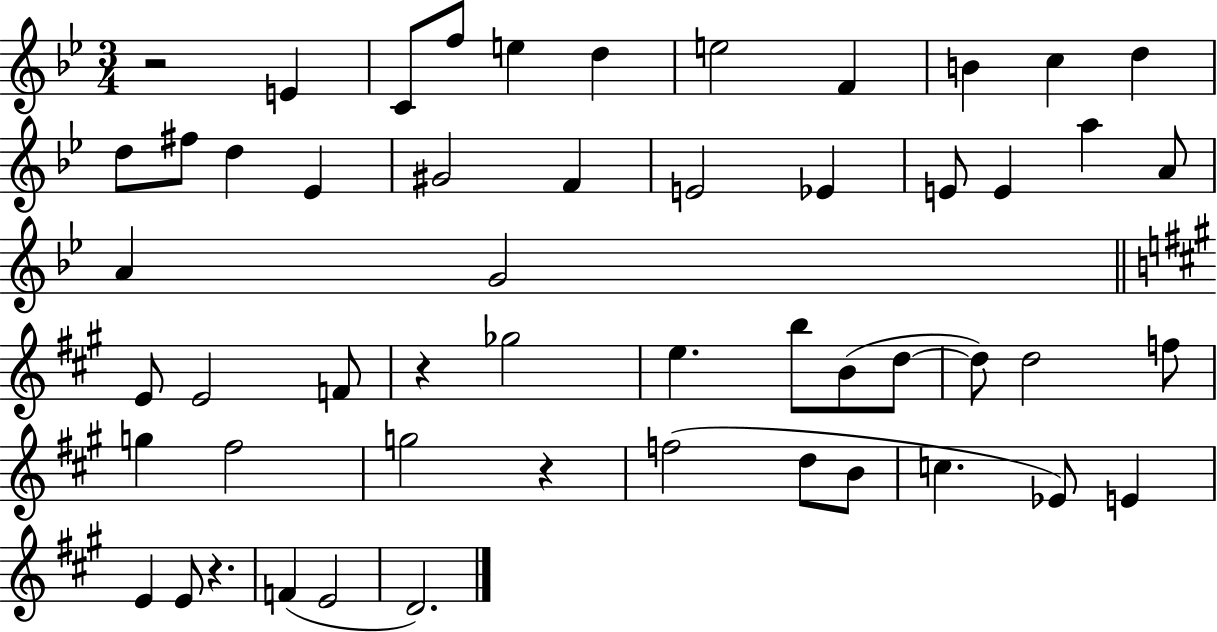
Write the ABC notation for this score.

X:1
T:
M:3/4
L:1/8
K:Bb
z4 =E2 | C f =e2 d2 | =e4 F2 | =B2 c2 d2 |
d ^f d2 E2 | ^G4 F2 | =E4 _E2 | =E =E2 a2 A |
A2 G4 ||
K:A
E E4 =F | z2 _g4 | e3 b (B d- | d) d4 =f |
=g2 f4 | =g4 z2 | (=f4 d B | =c3 _E) =E2 |
E2 E z3 | (=F2 E4 | D6) |]